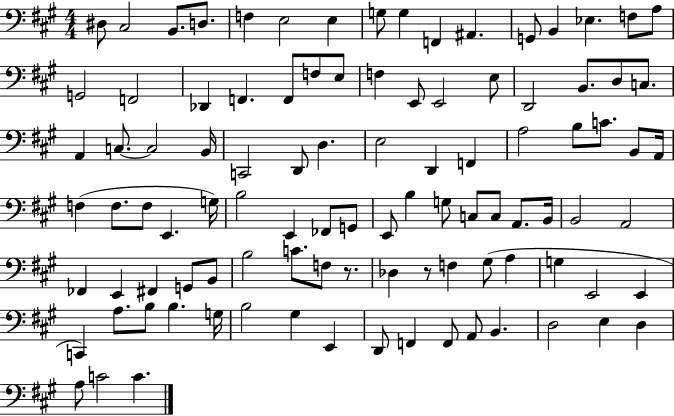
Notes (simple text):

D#3/e C#3/h B2/e. D3/e. F3/q E3/h E3/q G3/e G3/q F2/q A#2/q. G2/e B2/q Eb3/q. F3/e A3/e G2/h F2/h Db2/q F2/q. F2/e F3/e E3/e F3/q E2/e E2/h E3/e D2/h B2/e. D3/e C3/e. A2/q C3/e. C3/h B2/s C2/h D2/e D3/q. E3/h D2/q F2/q A3/h B3/e C4/e. B2/e A2/s F3/q F3/e. F3/e E2/q. G3/s B3/h E2/q Fb2/e G2/e E2/e B3/q G3/e C3/e C3/e A2/e. B2/s B2/h A2/h Fb2/q E2/q F#2/q G2/e B2/e B3/h C4/e. F3/e R/e. Db3/q R/e F3/q G#3/e A3/q G3/q E2/h E2/q C2/q A3/e. B3/e B3/q. G3/s B3/h G#3/q E2/q D2/e F2/q F2/e A2/e B2/q. D3/h E3/q D3/q A3/e C4/h C4/q.